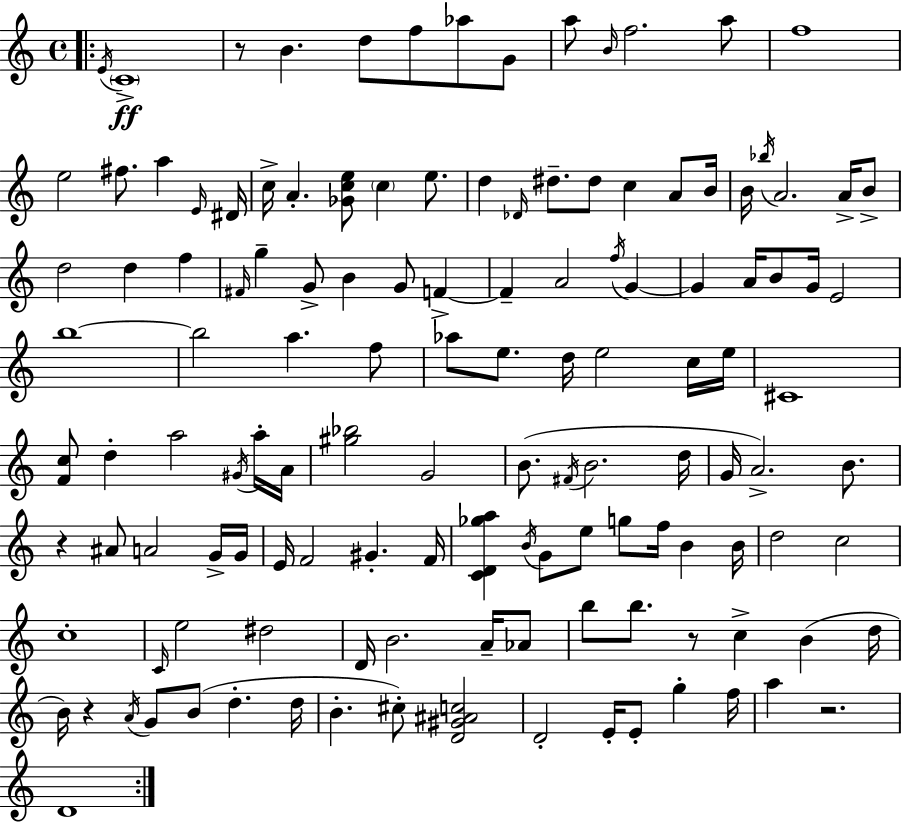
{
  \clef treble
  \time 4/4
  \defaultTimeSignature
  \key a \minor
  \repeat volta 2 { \bar ".|:" \acciaccatura { e'16 }\ff \parenthesize c'1-> | r8 b'4. d''8 f''8 aes''8 g'8 | a''8 \grace { b'16 } f''2. a''8 | f''1 | \break e''2 fis''8. a''4 \grace { e'16 } dis'16 | c''16-> a'4.-. <ges' c'' e''>8 \parenthesize c''4 e''8. | d''4 \grace { des'16 } dis''8.-- dis''8 c''4 a'8 b'16 | b'16 \acciaccatura { bes''16 } a'2. a'16-> b'8-> | \break d''2 d''4 f''4 | \grace { fis'16 } g''4-- g'8-> b'4 g'8 f'4->~ | f'4-- a'2 \acciaccatura { f''16 } g'4~ | g'4 a'16 b'8 g'16 e'2 | \break b''1~ | b''2 a''4. f''8 | aes''8 e''8. d''16 e''2 c''16 e''16 | cis'1 | \break <f' c''>8 d''4-. a''2 \acciaccatura { gis'16 } a''16-. a'16 | <gis'' bes''>2 g'2 | b'8.( \acciaccatura { fis'16 } b'2. d''16 | g'16 a'2.->) b'8. | \break r4 ais'8 a'2 g'16-> g'16 | e'16 f'2 gis'4.-. f'16 | <c' d' ges'' a''>4 \acciaccatura { b'16 } g'8 e''8 g''8 f''16 b'4 b'16 | d''2 c''2 | \break c''1-. | \grace { c'16 } e''2 dis''2 | d'16 b'2. a'16-- aes'8 | b''8 b''8. r8 c''4-> b'4( d''16 | \break b'16) r4 \acciaccatura { a'16 } g'8 b'8( d''4.-. d''16 | b'4.-. cis''8-.) <d' gis' ais' c''>2 | d'2-. e'16-. e'8-. g''4-. f''16 | a''4 r2. | \break d'1 | }
}